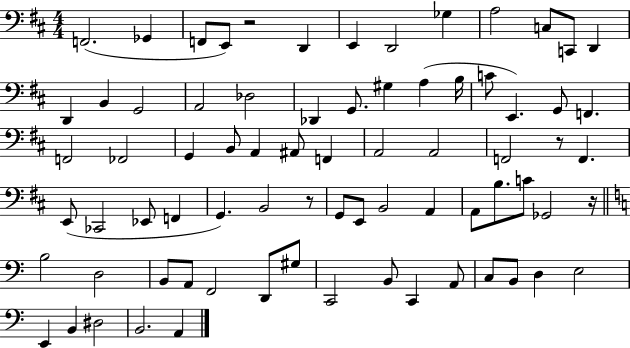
F2/h. Gb2/q F2/e E2/e R/h D2/q E2/q D2/h Gb3/q A3/h C3/e C2/e D2/q D2/q B2/q G2/h A2/h Db3/h Db2/q G2/e. G#3/q A3/q B3/s C4/e E2/q. G2/e F2/q. F2/h Fb2/h G2/q B2/e A2/q A#2/e F2/q A2/h A2/h F2/h R/e F2/q. E2/e Cb2/h Eb2/e F2/q G2/q. B2/h R/e G2/e E2/e B2/h A2/q A2/e B3/e. C4/e Gb2/h R/s B3/h D3/h B2/e A2/e F2/h D2/e G#3/e C2/h B2/e C2/q A2/e C3/e B2/e D3/q E3/h E2/q B2/q D#3/h B2/h. A2/q